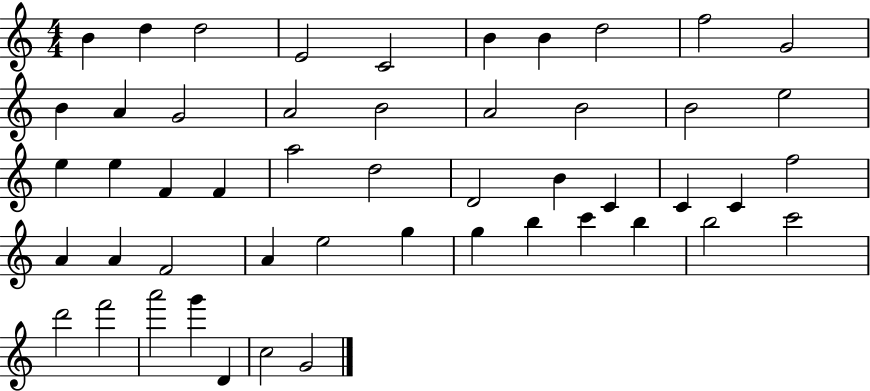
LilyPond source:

{
  \clef treble
  \numericTimeSignature
  \time 4/4
  \key c \major
  b'4 d''4 d''2 | e'2 c'2 | b'4 b'4 d''2 | f''2 g'2 | \break b'4 a'4 g'2 | a'2 b'2 | a'2 b'2 | b'2 e''2 | \break e''4 e''4 f'4 f'4 | a''2 d''2 | d'2 b'4 c'4 | c'4 c'4 f''2 | \break a'4 a'4 f'2 | a'4 e''2 g''4 | g''4 b''4 c'''4 b''4 | b''2 c'''2 | \break d'''2 f'''2 | a'''2 g'''4 d'4 | c''2 g'2 | \bar "|."
}